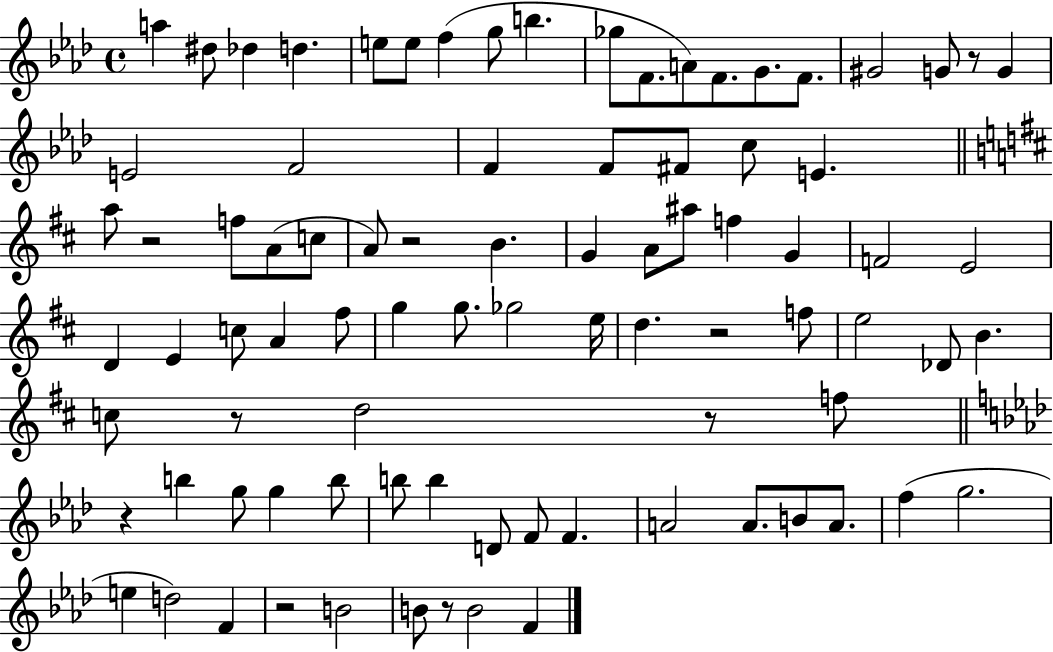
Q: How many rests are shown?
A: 9